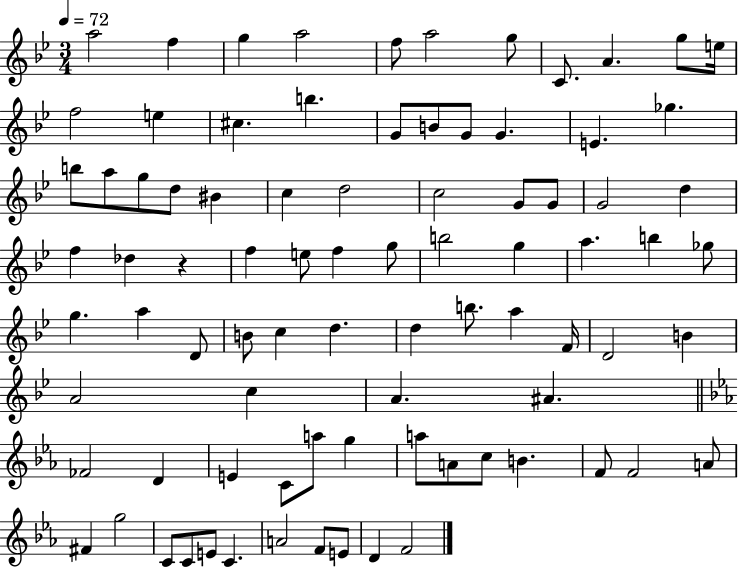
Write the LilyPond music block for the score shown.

{
  \clef treble
  \numericTimeSignature
  \time 3/4
  \key bes \major
  \tempo 4 = 72
  a''2 f''4 | g''4 a''2 | f''8 a''2 g''8 | c'8. a'4. g''8 e''16 | \break f''2 e''4 | cis''4. b''4. | g'8 b'8 g'8 g'4. | e'4. ges''4. | \break b''8 a''8 g''8 d''8 bis'4 | c''4 d''2 | c''2 g'8 g'8 | g'2 d''4 | \break f''4 des''4 r4 | f''4 e''8 f''4 g''8 | b''2 g''4 | a''4. b''4 ges''8 | \break g''4. a''4 d'8 | b'8 c''4 d''4. | d''4 b''8. a''4 f'16 | d'2 b'4 | \break a'2 c''4 | a'4. ais'4. | \bar "||" \break \key c \minor fes'2 d'4 | e'4 c'8 a''8 g''4 | a''8 a'8 c''8 b'4. | f'8 f'2 a'8 | \break fis'4 g''2 | c'8 c'8 e'8 c'4. | a'2 f'8 e'8 | d'4 f'2 | \break \bar "|."
}